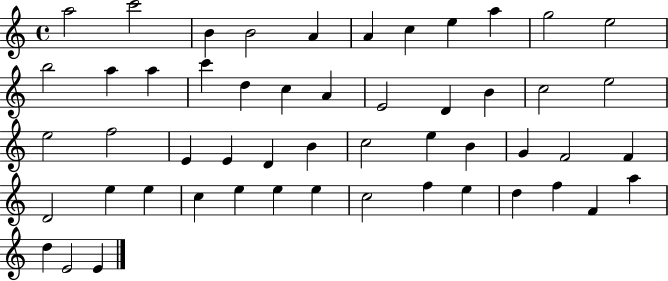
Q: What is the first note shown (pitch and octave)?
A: A5